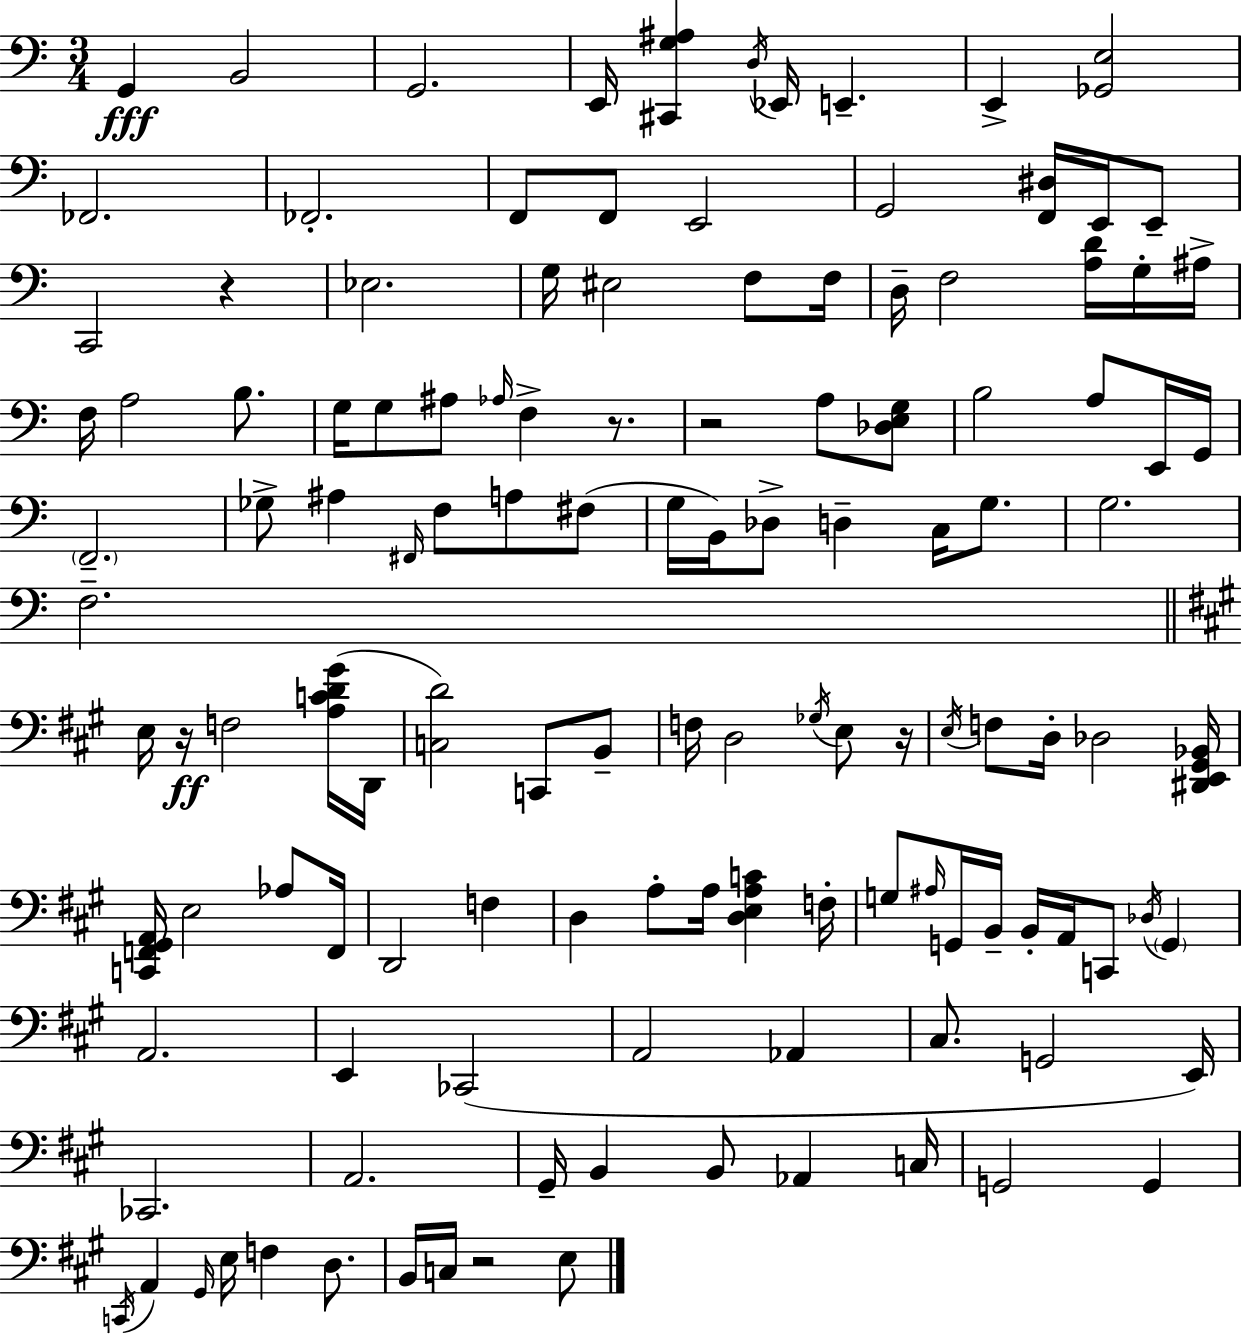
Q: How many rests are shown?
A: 6